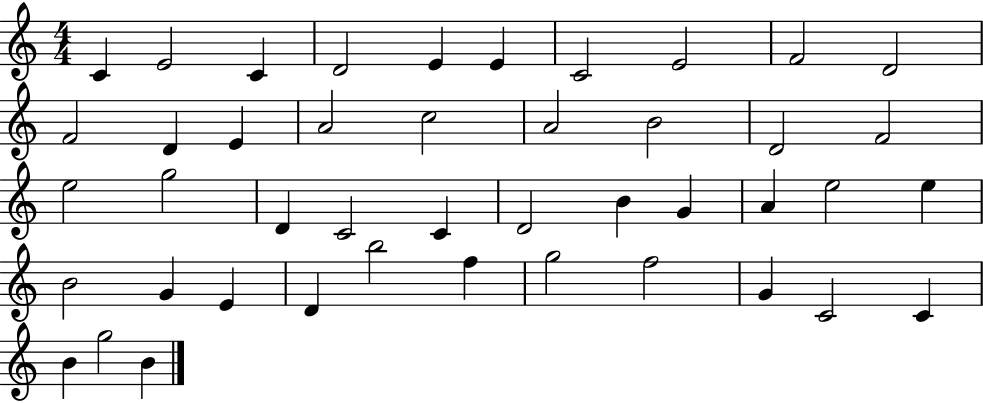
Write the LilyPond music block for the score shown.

{
  \clef treble
  \numericTimeSignature
  \time 4/4
  \key c \major
  c'4 e'2 c'4 | d'2 e'4 e'4 | c'2 e'2 | f'2 d'2 | \break f'2 d'4 e'4 | a'2 c''2 | a'2 b'2 | d'2 f'2 | \break e''2 g''2 | d'4 c'2 c'4 | d'2 b'4 g'4 | a'4 e''2 e''4 | \break b'2 g'4 e'4 | d'4 b''2 f''4 | g''2 f''2 | g'4 c'2 c'4 | \break b'4 g''2 b'4 | \bar "|."
}